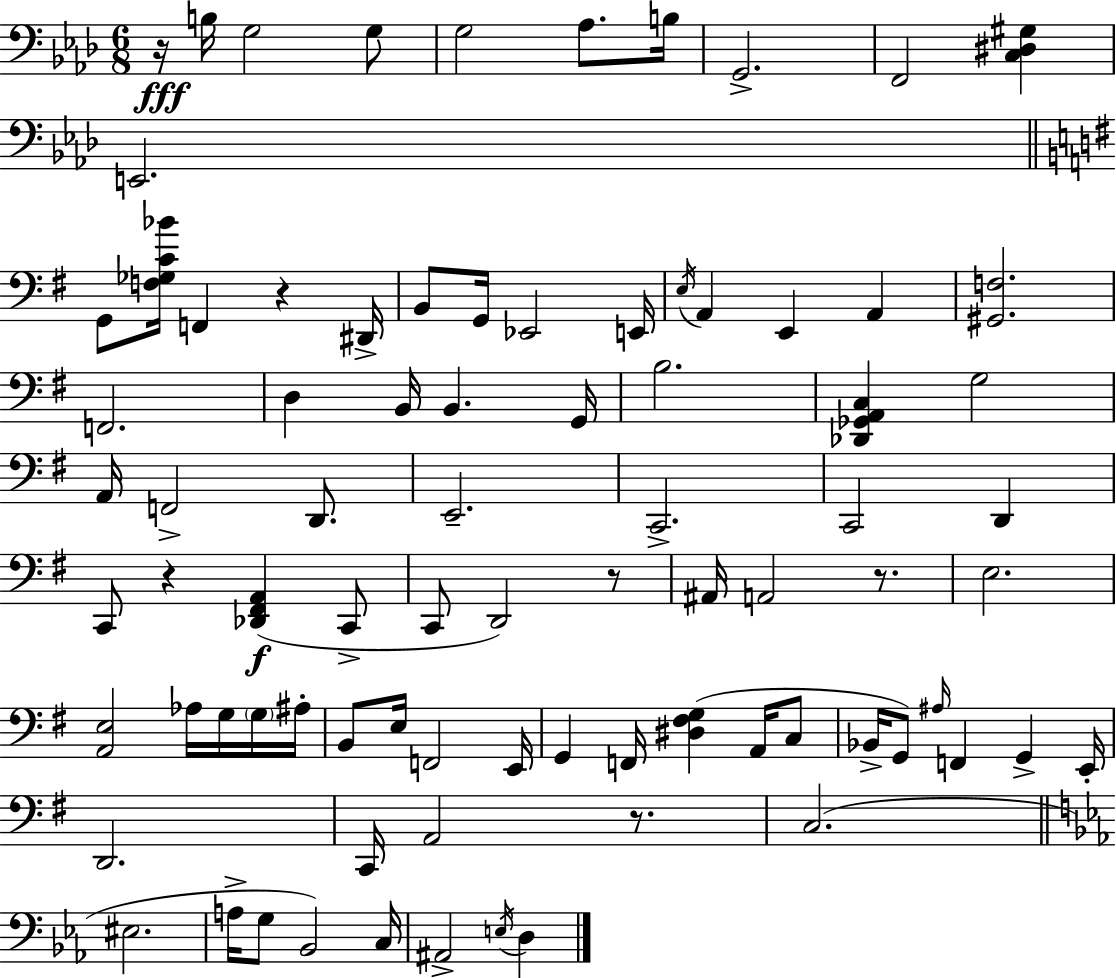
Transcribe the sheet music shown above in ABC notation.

X:1
T:
M:6/8
L:1/8
K:Ab clef=bass
!fff!z/2 =B,/2 G,4 G, | G,4 A,3/2 =B,/2 | !accent!G,,6 | F,,4 [C,^D,^G,]2 |
=E,,6 ||
K:G clef=bass
G,, [=F,_G,C_B]/2 =F,,2 z2 !accent!^D,,/2 | B,, G,,/2 _E,,4 =E,,/2 | {/E,/2} A,,2 E,,2 A,,2 | [^G,,=F,]6 |
=F,,6 | D,2 B,,/2 B,,3 G,,/2 | B,6 | [_D,,_G,,A,,C,]2 =G,4 |
A,,/2 !accent!=F,,4 D,,3/2 | !tenuto!E,,6 | !accent!C,,6 | C,,4 D,,2 |
C,, z2 (!f![_D,,F,,A,,]2 !accent!C,, | C,, D,,4) z | ^A,,/2 =A,,4 z3/2 | E,6 |
[A,,E,]4 _A,/2 G,/2 G,/2 .^A,/2 | B,, E,/2 =F,,4 E,,/2 | G,,2 =F,,/2 ([^D,^F,G,]2 A,,/2 C, | !accent!_B,,/2 G,,) {^A,/2} =F,,2 !accent!G,,2 .E,,/2 |
D,,6 | C,,/2 A,,4 z3/2 | (C,6 ||
K:Eb clef=bass
^E,6 | !accent!=A,/2 G, B,,4) C,/2 | !accent!^A,,4 {/=E,/2} D,2 |]